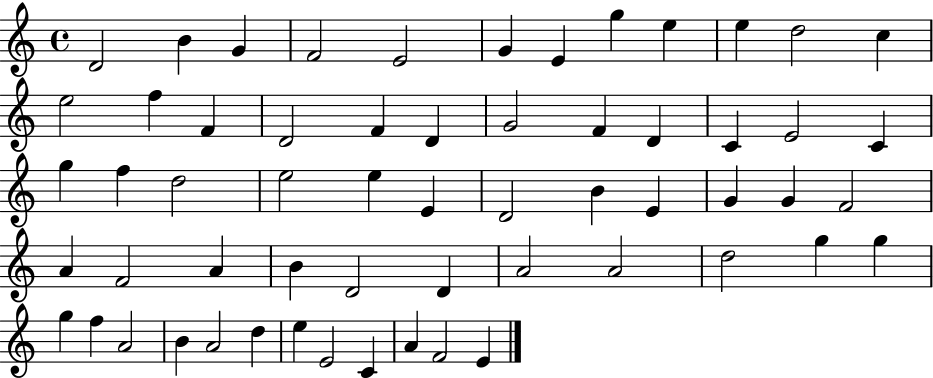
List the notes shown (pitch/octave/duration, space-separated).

D4/h B4/q G4/q F4/h E4/h G4/q E4/q G5/q E5/q E5/q D5/h C5/q E5/h F5/q F4/q D4/h F4/q D4/q G4/h F4/q D4/q C4/q E4/h C4/q G5/q F5/q D5/h E5/h E5/q E4/q D4/h B4/q E4/q G4/q G4/q F4/h A4/q F4/h A4/q B4/q D4/h D4/q A4/h A4/h D5/h G5/q G5/q G5/q F5/q A4/h B4/q A4/h D5/q E5/q E4/h C4/q A4/q F4/h E4/q